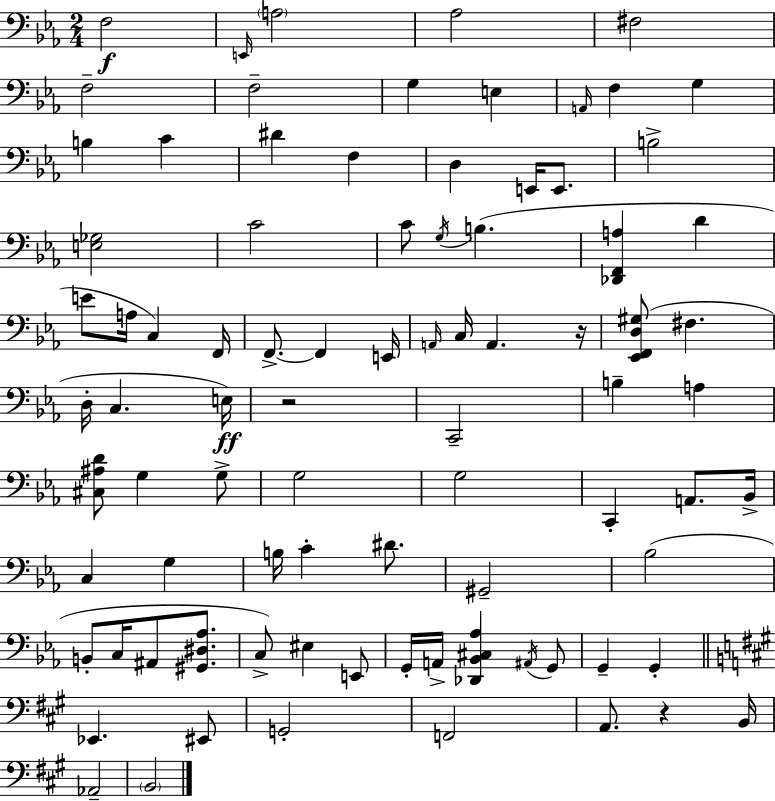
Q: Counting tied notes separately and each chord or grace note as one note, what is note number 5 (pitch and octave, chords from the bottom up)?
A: F#3